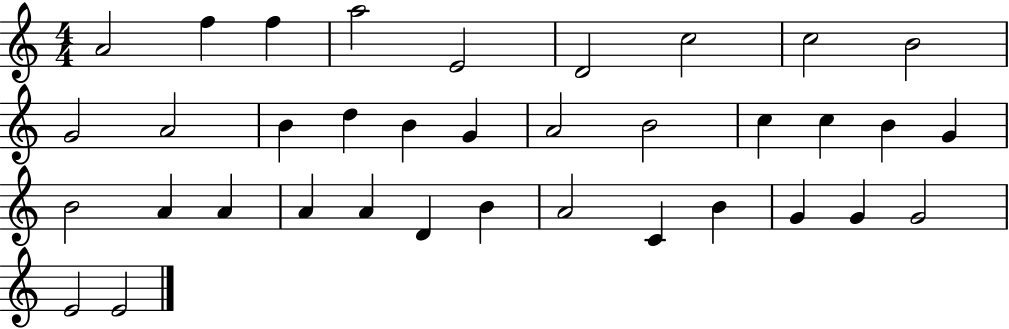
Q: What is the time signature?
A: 4/4